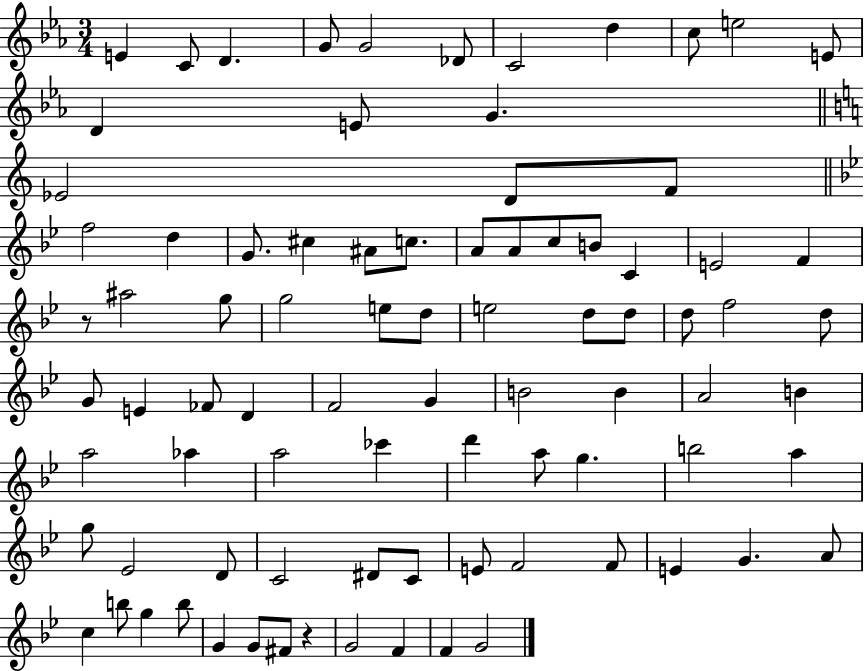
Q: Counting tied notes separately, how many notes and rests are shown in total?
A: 85